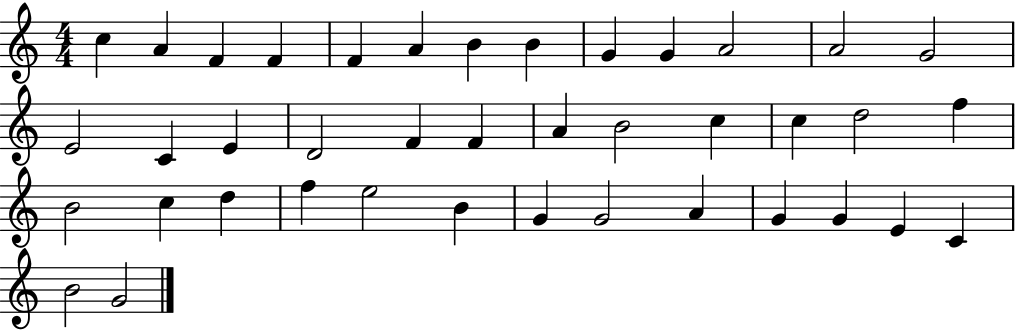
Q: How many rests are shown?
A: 0